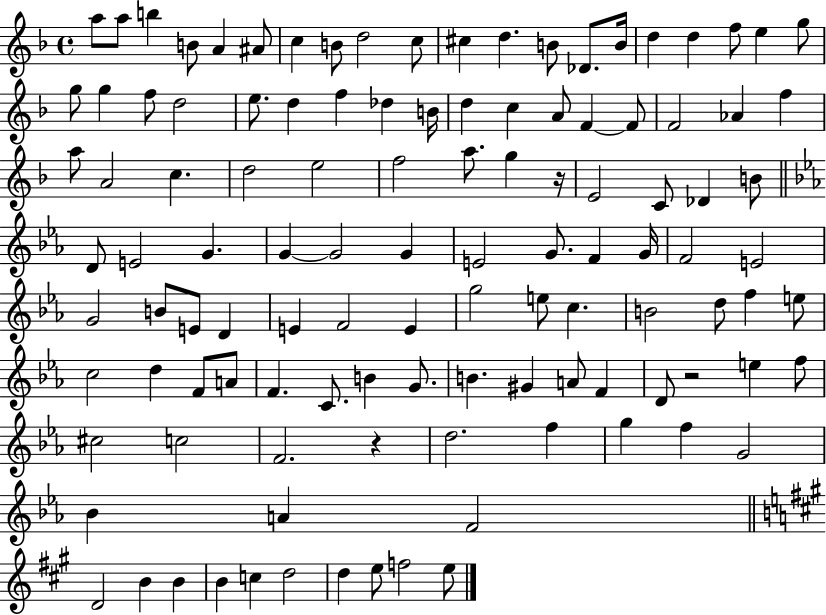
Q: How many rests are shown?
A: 3